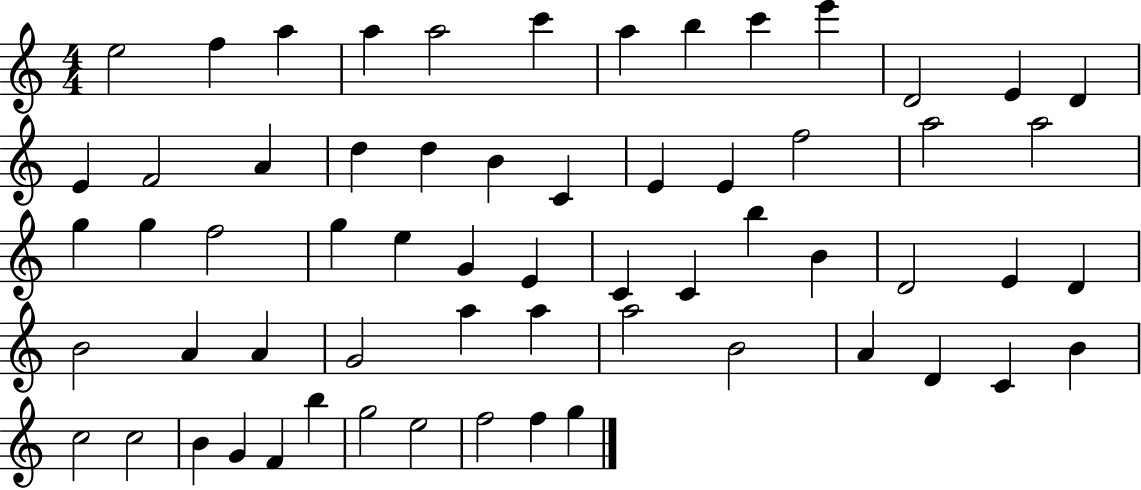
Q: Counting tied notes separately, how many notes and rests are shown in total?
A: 62